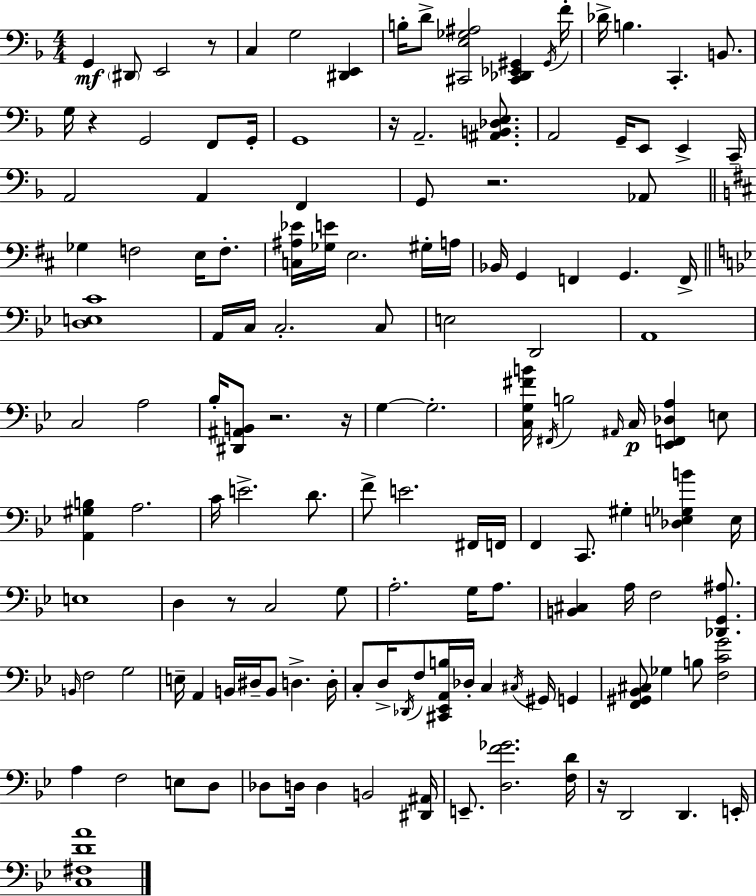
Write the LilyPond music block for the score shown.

{
  \clef bass
  \numericTimeSignature
  \time 4/4
  \key f \major
  g,4\mf \parenthesize dis,8 e,2 r8 | c4 g2 <dis, e,>4 | b16-. d'8-> <cis, e ges ais>2 <cis, des, ees, gis,>4 \acciaccatura { gis,16 } f'16-. | des'16-> b4. c,4.-. b,8. | \break g16 r4 g,2 f,8 g,16-. | g,1 | r16 a,2.-- <ais, b, des e>8. | a,2 g,16-- e,8 e,4-> c,16-- | \break a,2 a,4 f,4 | g,8 r2. aes,8 | \bar "||" \break \key d \major ges4 f2 e16 f8.-. | <c ais ees'>16 <ges e'>16 e2. gis16-. a16 | bes,16 g,4 f,4 g,4. f,16-> | \bar "||" \break \key g \minor <d e c'>1 | a,16 c16 c2.-. c8 | e2 d,2 | a,1 | \break c2 a2 | bes16-. <dis, ais, b,>8 r2. r16 | g4~ g2.-. | <c g fis' b'>16 \acciaccatura { fis,16 } b2 \grace { ais,16 }\p c16 <ees, f, des a>4 e8 | \break <a, gis b>4 a2. | c'16 e'2.-> d'8. | f'8-> e'2. fis,16 f,16 | f,4 c,8. gis4-. <des e ges b'>4 e16 | \break e1 | d4 r8 c2 g8 | a2.-. g16 a8. | <b, cis>4 a16 f2 <des, g, ais>8. | \break \grace { b,16 } f2 g2 | e16-- a,4 b,16 dis16-- b,8 d4.-> d16-. | c8-. d16-> \acciaccatura { des,16 } f8 <cis, ees, a, b>16 des16-. c4 \acciaccatura { cis16 } gis,16 g,4 | <f, gis, bes, cis>8 ges4 b8 <f c' g'>2 | \break a4 f2 e8 d8 | des8 d16 d4 b,2 <dis, ais,>16 | e,8.-- <d f' ges'>2. <f d'>16 | r16 d,2 d,4. e,16-. | \break <c fis d' a'>1 | \bar "|."
}